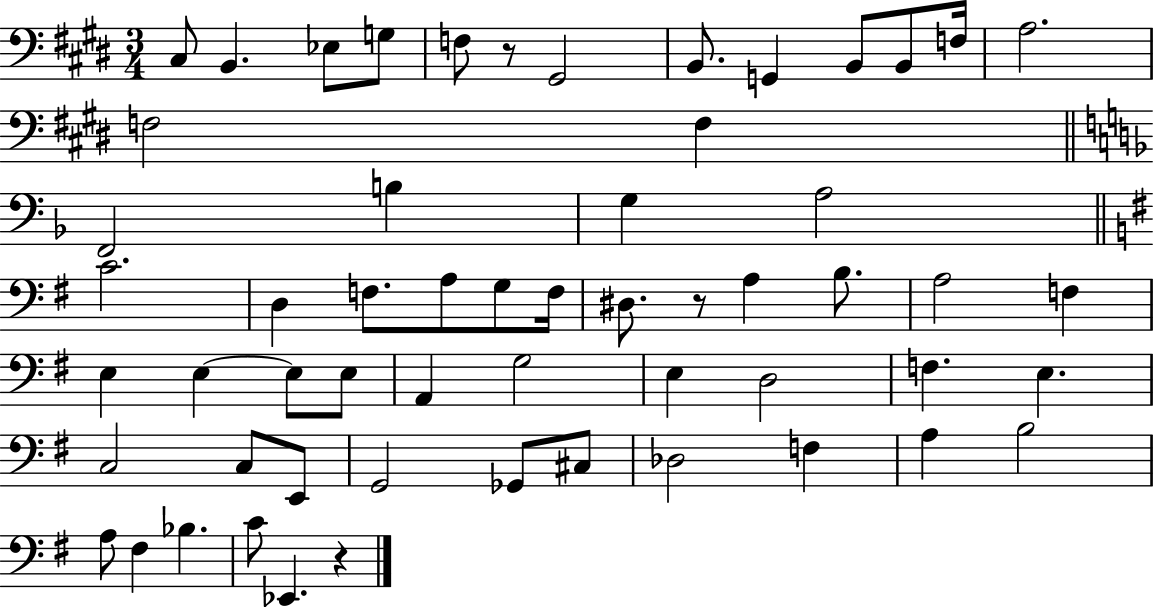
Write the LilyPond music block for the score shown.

{
  \clef bass
  \numericTimeSignature
  \time 3/4
  \key e \major
  cis8 b,4. ees8 g8 | f8 r8 gis,2 | b,8. g,4 b,8 b,8 f16 | a2. | \break f2 f4 | \bar "||" \break \key d \minor f,2 b4 | g4 a2 | \bar "||" \break \key g \major c'2. | d4 f8. a8 g8 f16 | dis8. r8 a4 b8. | a2 f4 | \break e4 e4~ e8 e8 | a,4 g2 | e4 d2 | f4. e4. | \break c2 c8 e,8 | g,2 ges,8 cis8 | des2 f4 | a4 b2 | \break a8 fis4 bes4. | c'8 ees,4. r4 | \bar "|."
}